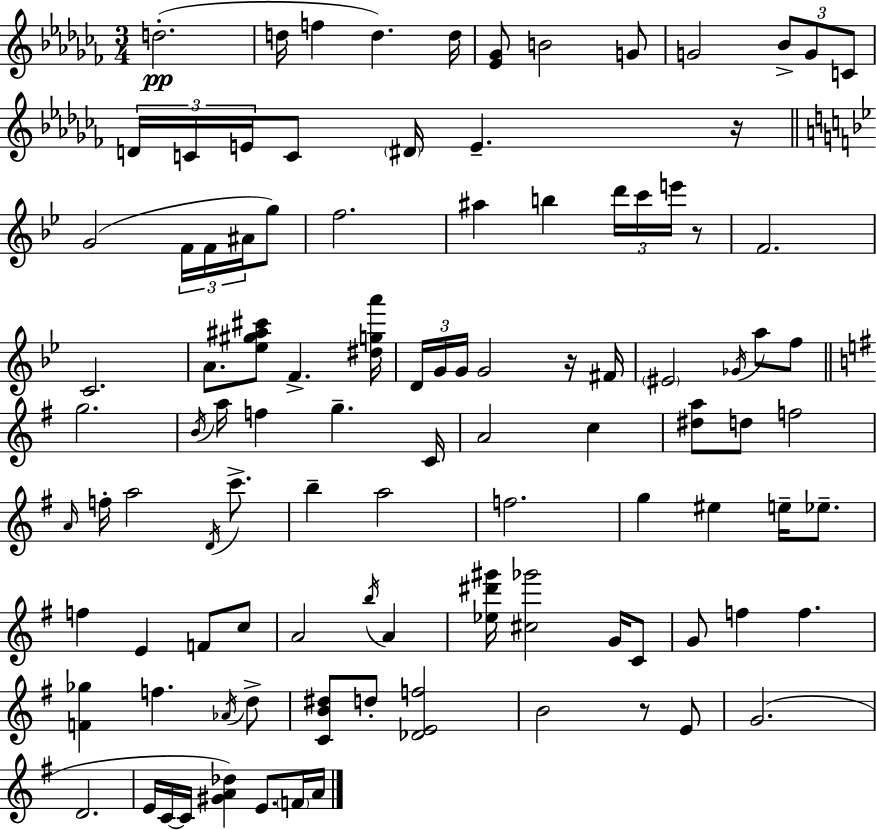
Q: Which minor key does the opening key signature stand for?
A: Ab minor